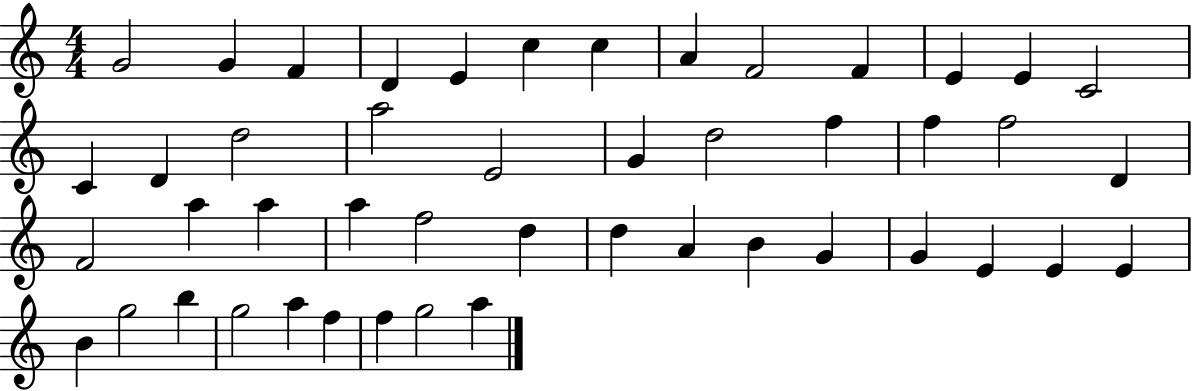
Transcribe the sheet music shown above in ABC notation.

X:1
T:
M:4/4
L:1/8
K:C
G4 G2 F2 | D2 E2 c2 c2 | A2 F4 F2 | E2 E2 C4 |
C2 D2 d4 | a4 E4 | G2 d4 f2 | f2 f4 D2 |
F4 a2 a2 | a2 f4 d2 | d2 A2 B2 G2 | G2 E2 E2 E2 |
B2 g4 b2 | g4 a2 f2 | f2 g4 a2 |]